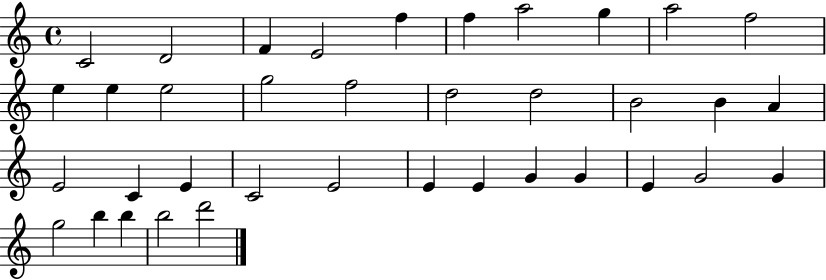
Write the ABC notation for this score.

X:1
T:
M:C
L:1/8
K:C
C4 D4 | F2 E4 f2 | f2 a4 g2 | a4 f4 |
e2 e2 e4 | g4 f4 | d4 d4 | B4 B2 A2 |
E4 C2 E2 | C4 E4 | E2 E2 G2 G2 | E2 G4 G2 |
g4 b2 b2 | b4 d'4 |]